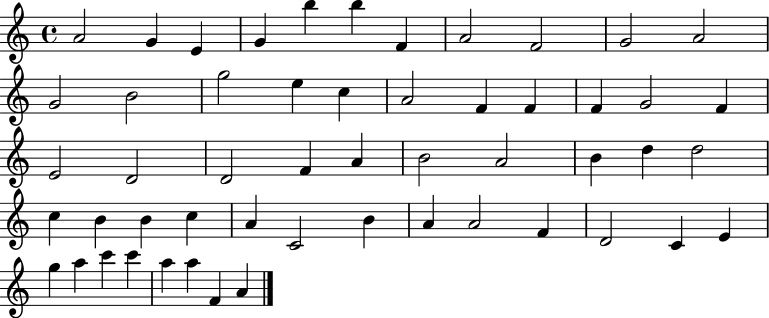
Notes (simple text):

A4/h G4/q E4/q G4/q B5/q B5/q F4/q A4/h F4/h G4/h A4/h G4/h B4/h G5/h E5/q C5/q A4/h F4/q F4/q F4/q G4/h F4/q E4/h D4/h D4/h F4/q A4/q B4/h A4/h B4/q D5/q D5/h C5/q B4/q B4/q C5/q A4/q C4/h B4/q A4/q A4/h F4/q D4/h C4/q E4/q G5/q A5/q C6/q C6/q A5/q A5/q F4/q A4/q